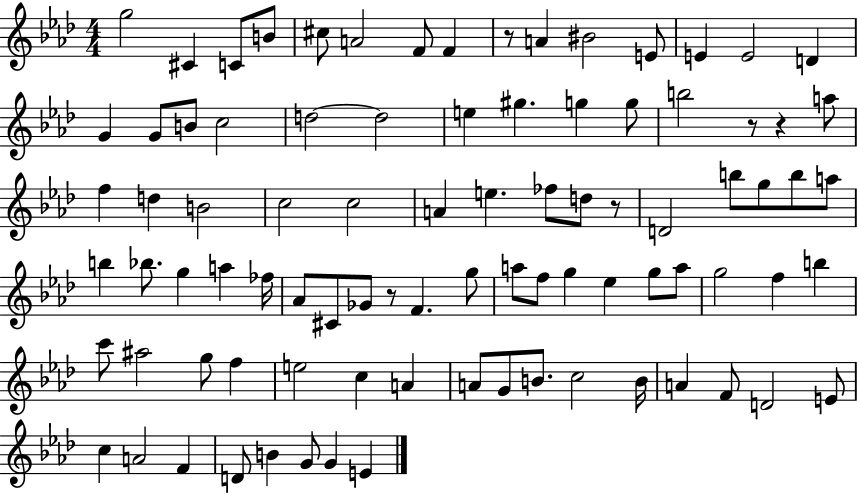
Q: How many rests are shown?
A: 5